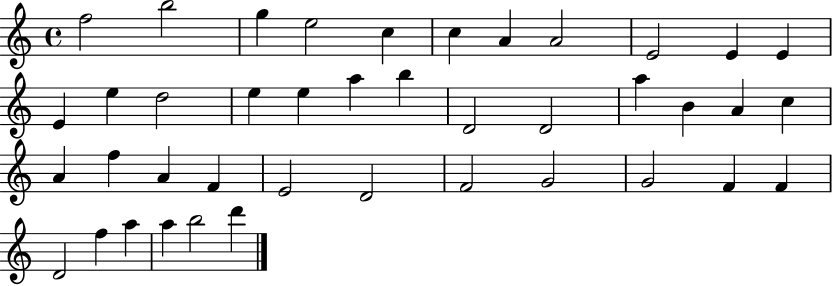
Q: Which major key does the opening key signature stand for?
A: C major